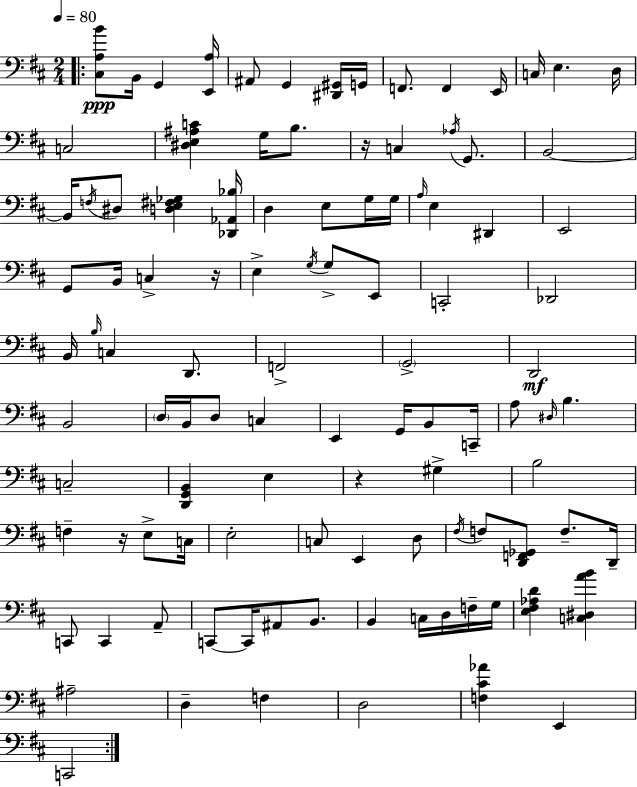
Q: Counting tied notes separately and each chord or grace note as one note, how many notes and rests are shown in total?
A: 105